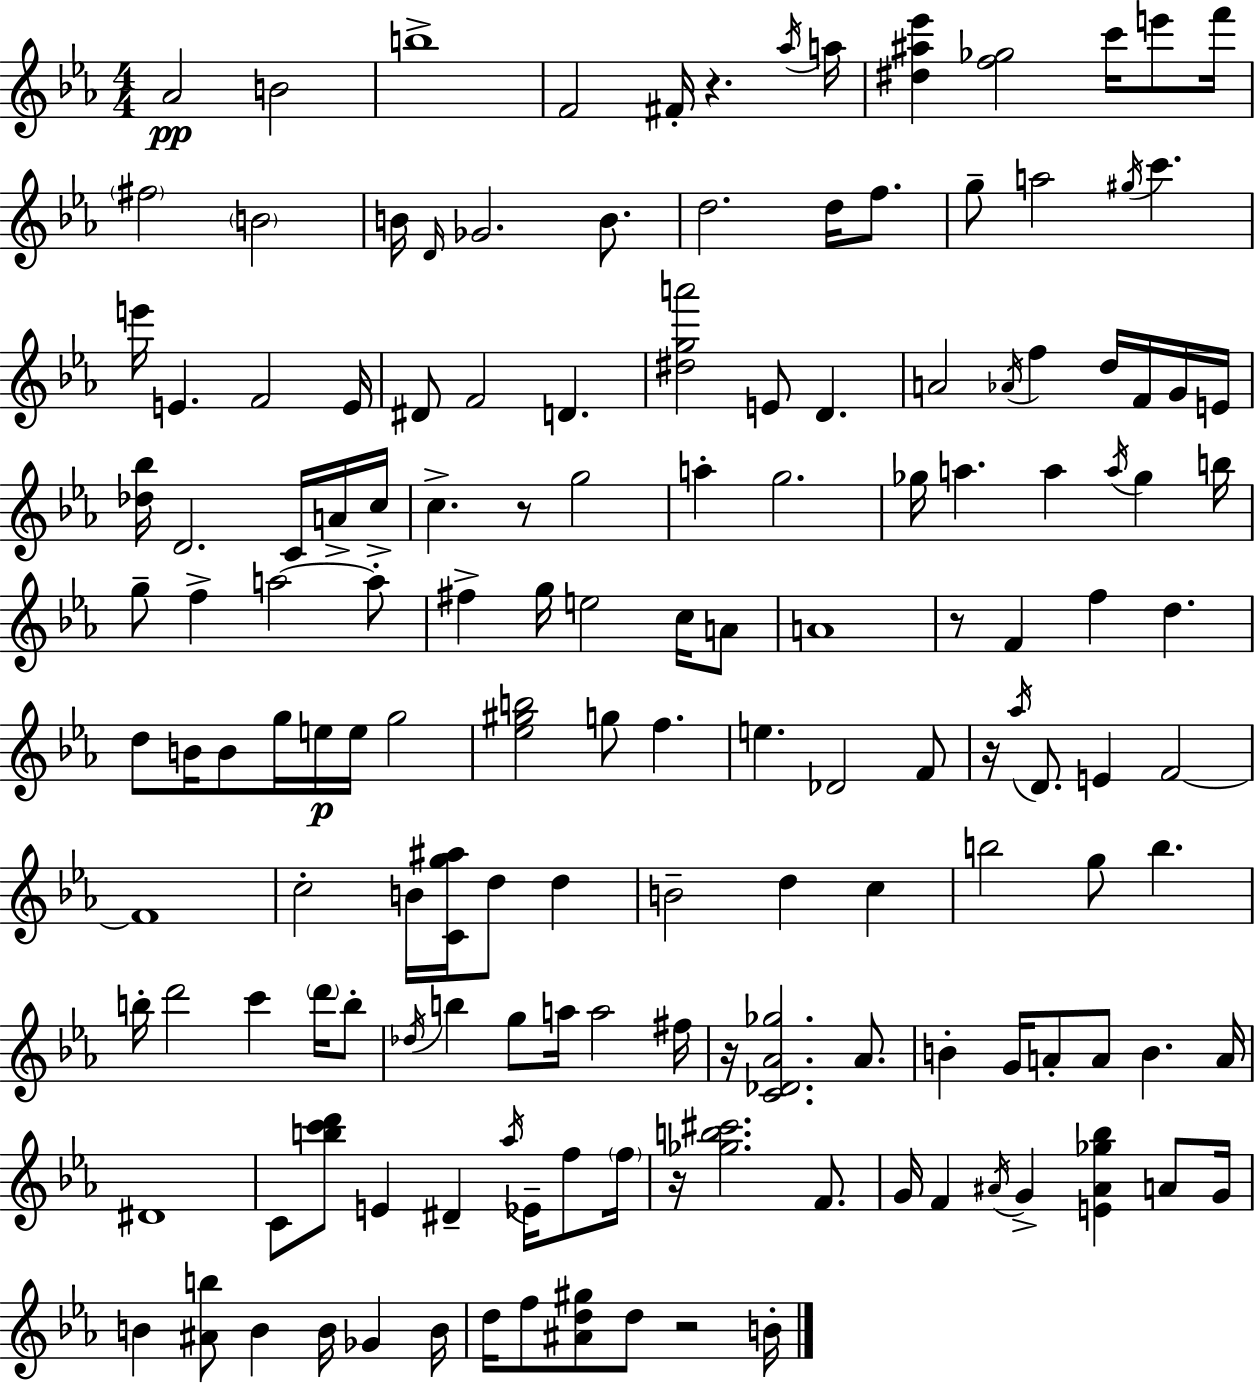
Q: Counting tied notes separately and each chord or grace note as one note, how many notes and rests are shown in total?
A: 154